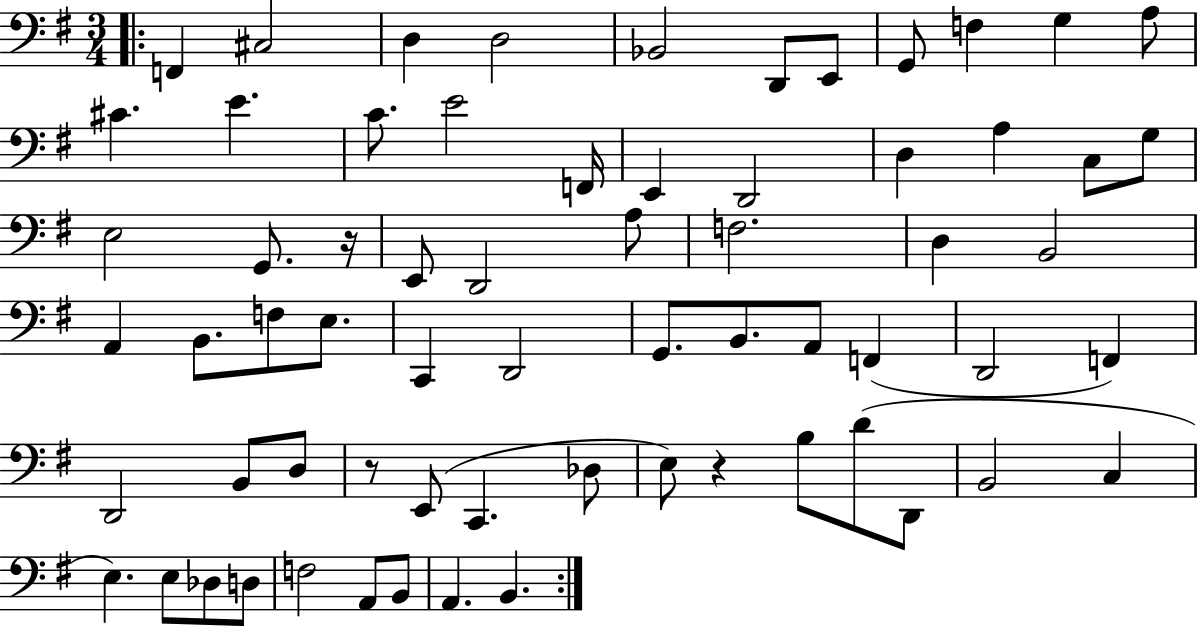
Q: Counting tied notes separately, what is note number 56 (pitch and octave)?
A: E3